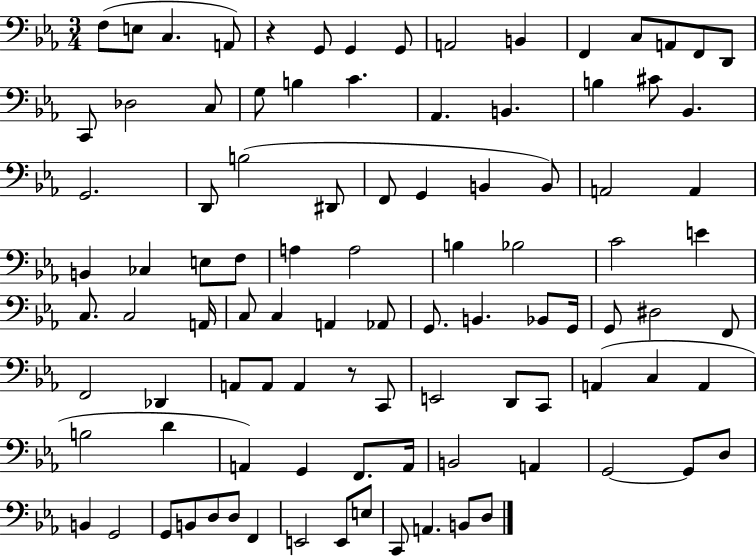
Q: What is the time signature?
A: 3/4